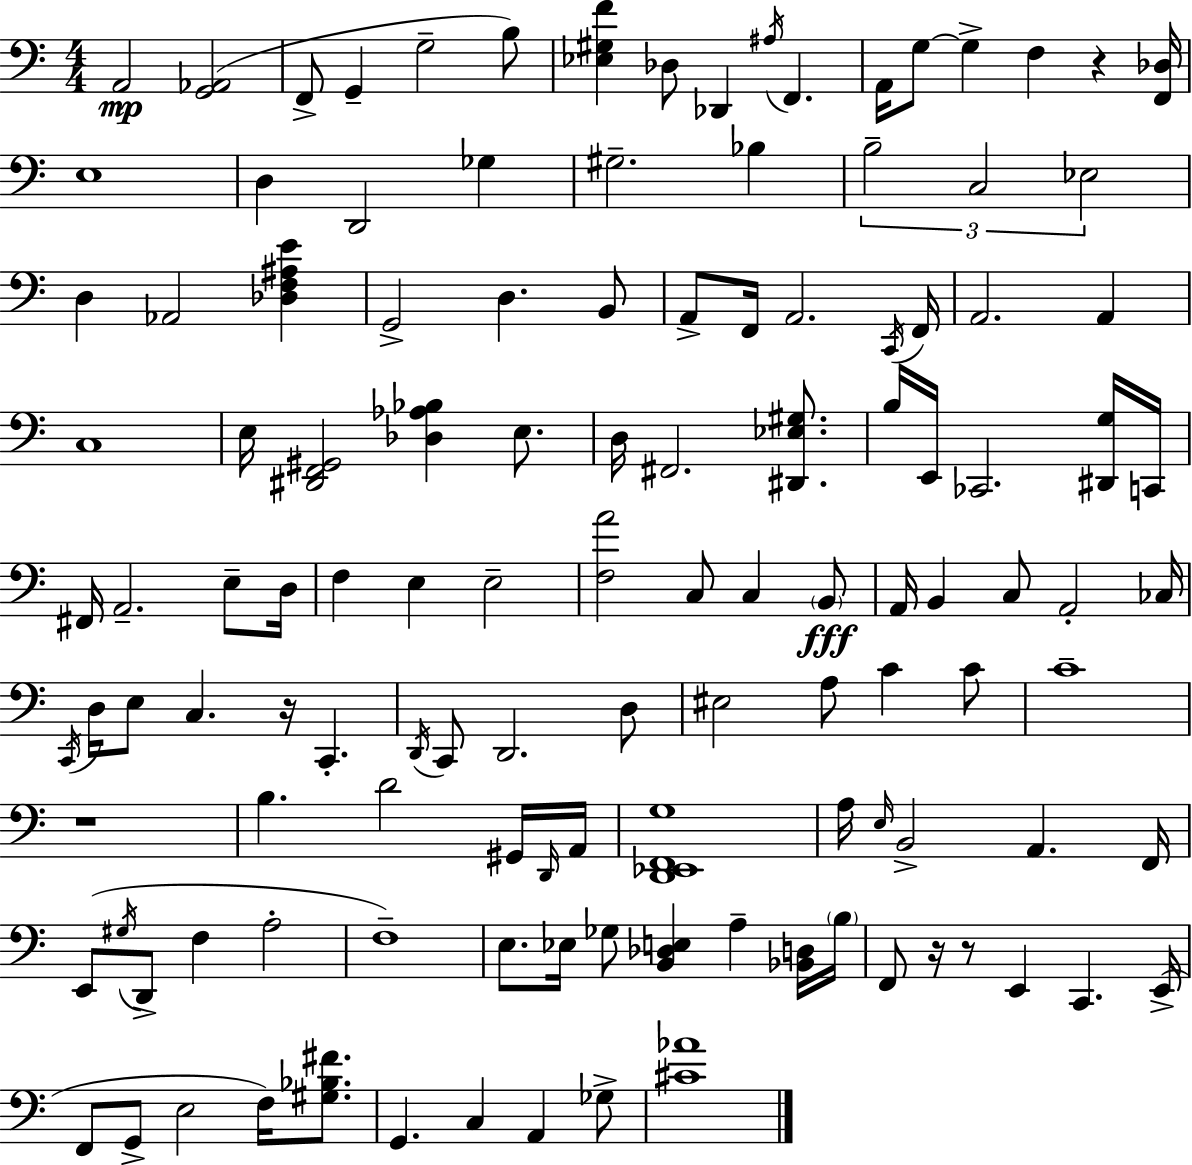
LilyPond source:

{
  \clef bass
  \numericTimeSignature
  \time 4/4
  \key c \major
  a,2\mp <g, aes,>2( | f,8-> g,4-- g2-- b8) | <ees gis f'>4 des8 des,4 \acciaccatura { ais16 } f,4. | a,16 g8~ g4-> f4 r4 <f, des>16 | \break e1 | d4 d,2 ges4 | gis2.-- bes4 | \tuplet 3/2 { b2-- c2 ees2 } | \break d4 aes,2 <des f ais e'>4 | g,2-> d4. b,8 | a,8-> f,16 a,2. \acciaccatura { c,16 } f,16 | a,2. a,4 | \break c1 | e16 <dis, f, gis,>2 <des aes bes>4 e8. | d16 fis,2. <dis, ees gis>8. | b16 e,16 ces,2. <dis, g>16 c,16 | \break fis,16 a,2.-- e8-- d16 | f4 e4 e2-- | <f a'>2 c8 c4 \parenthesize b,8\fff | a,16 b,4 c8 a,2-. ces16 | \break \acciaccatura { c,16 } d16 e8 c4. r16 c,4.-. | \acciaccatura { d,16 } c,8 d,2. d8 | eis2 a8 c'4 c'8 | c'1-- | \break r1 | b4. d'2 gis,16 \grace { d,16 } a,16 | <d, ees, f, g>1 | a16 \grace { e16 } b,2-> a,4. f,16 | \break e,8( \acciaccatura { gis16 } d,8-> f4 a2-. | f1--) | e8. ees16 ges8 <b, des e>4 a4-- <bes, d>16 \parenthesize b16 | f,8 r16 r8 e,4 c,4. e,16->( | \break f,8 g,8-> e2 f16) <gis bes fis'>8. | g,4. c4 a,4 ges8-> | <cis' aes'>1 | \bar "|."
}